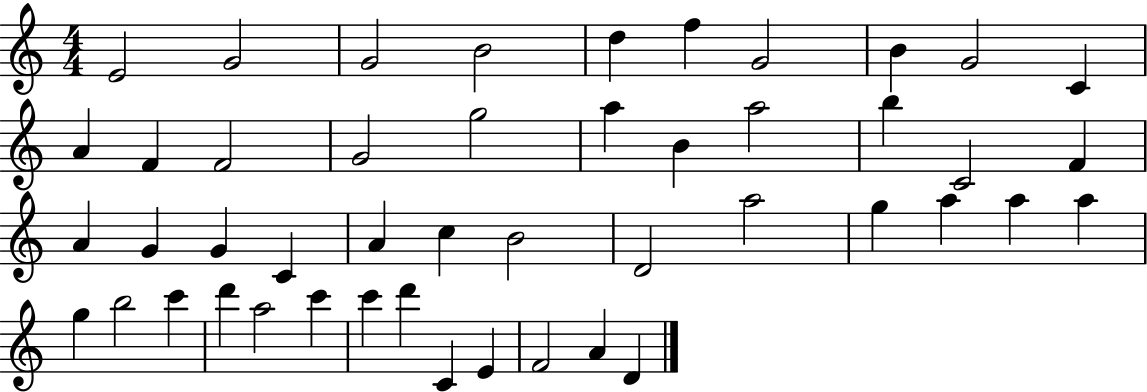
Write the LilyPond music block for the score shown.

{
  \clef treble
  \numericTimeSignature
  \time 4/4
  \key c \major
  e'2 g'2 | g'2 b'2 | d''4 f''4 g'2 | b'4 g'2 c'4 | \break a'4 f'4 f'2 | g'2 g''2 | a''4 b'4 a''2 | b''4 c'2 f'4 | \break a'4 g'4 g'4 c'4 | a'4 c''4 b'2 | d'2 a''2 | g''4 a''4 a''4 a''4 | \break g''4 b''2 c'''4 | d'''4 a''2 c'''4 | c'''4 d'''4 c'4 e'4 | f'2 a'4 d'4 | \break \bar "|."
}